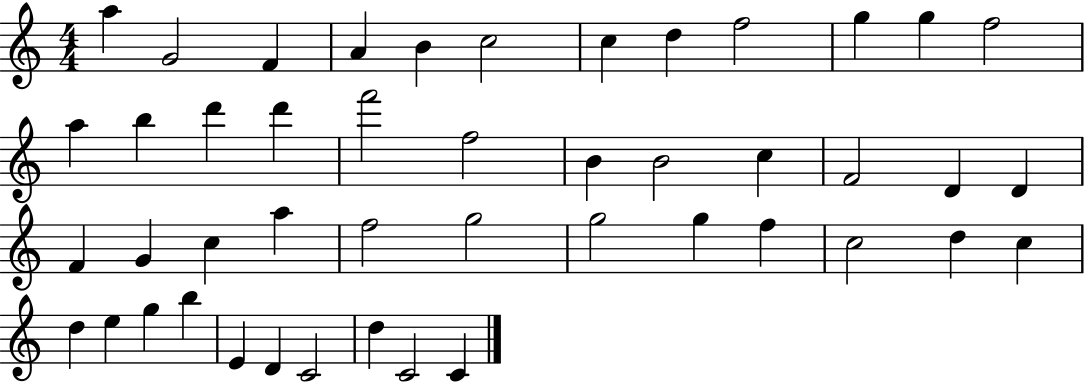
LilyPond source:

{
  \clef treble
  \numericTimeSignature
  \time 4/4
  \key c \major
  a''4 g'2 f'4 | a'4 b'4 c''2 | c''4 d''4 f''2 | g''4 g''4 f''2 | \break a''4 b''4 d'''4 d'''4 | f'''2 f''2 | b'4 b'2 c''4 | f'2 d'4 d'4 | \break f'4 g'4 c''4 a''4 | f''2 g''2 | g''2 g''4 f''4 | c''2 d''4 c''4 | \break d''4 e''4 g''4 b''4 | e'4 d'4 c'2 | d''4 c'2 c'4 | \bar "|."
}